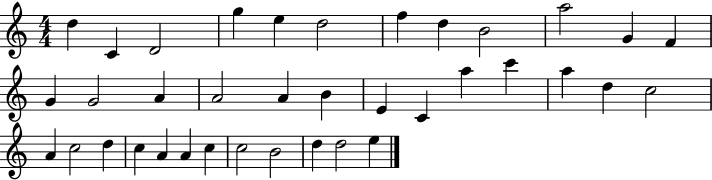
D5/q C4/q D4/h G5/q E5/q D5/h F5/q D5/q B4/h A5/h G4/q F4/q G4/q G4/h A4/q A4/h A4/q B4/q E4/q C4/q A5/q C6/q A5/q D5/q C5/h A4/q C5/h D5/q C5/q A4/q A4/q C5/q C5/h B4/h D5/q D5/h E5/q